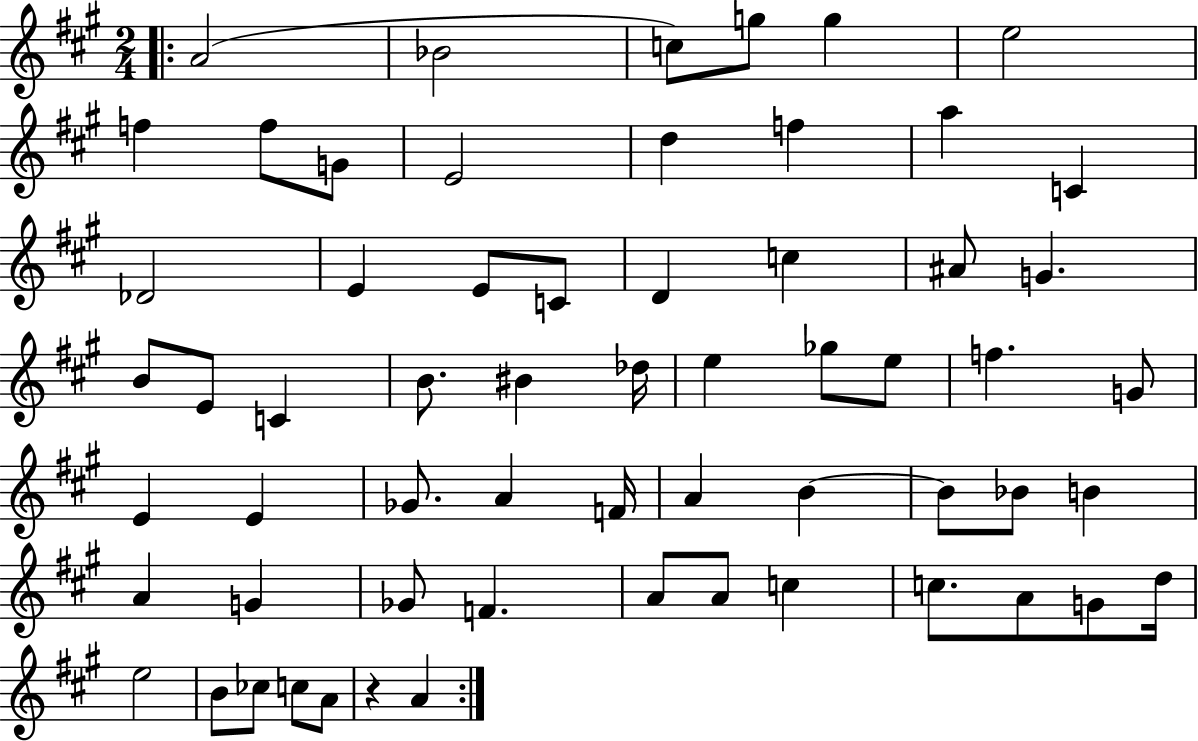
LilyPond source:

{
  \clef treble
  \numericTimeSignature
  \time 2/4
  \key a \major
  \repeat volta 2 { \bar ".|:" a'2( | bes'2 | c''8) g''8 g''4 | e''2 | \break f''4 f''8 g'8 | e'2 | d''4 f''4 | a''4 c'4 | \break des'2 | e'4 e'8 c'8 | d'4 c''4 | ais'8 g'4. | \break b'8 e'8 c'4 | b'8. bis'4 des''16 | e''4 ges''8 e''8 | f''4. g'8 | \break e'4 e'4 | ges'8. a'4 f'16 | a'4 b'4~ | b'8 bes'8 b'4 | \break a'4 g'4 | ges'8 f'4. | a'8 a'8 c''4 | c''8. a'8 g'8 d''16 | \break e''2 | b'8 ces''8 c''8 a'8 | r4 a'4 | }
}